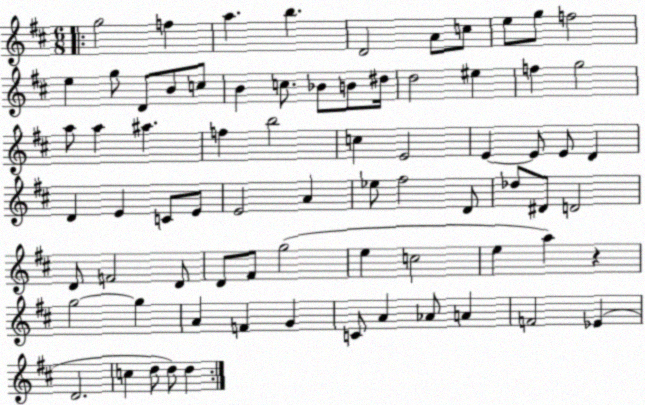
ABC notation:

X:1
T:
M:6/8
L:1/8
K:D
|: g4 =f2 | a3 b3 | D4 A =c | e g =f4 |
e2 g D B =c | B2 =c3/2 _B =B ^d/2 | d4 ^e2 | =f2 g4 |
a a2 ^a3 | =f2 b4 | =c2 E4 | E2- E E D2 |
D2 E2 =C E | E4 A2 | _e f4 D | _d ^D =D4 |
D =F4 D | D F (g4 | e2 =c4 | e2 a2) z2 |
g4- g2 | A2 =F2 G2 | =C A2 _A =A2 | =F4 (_E2 |
D6 | =c2 d d) d2 :|